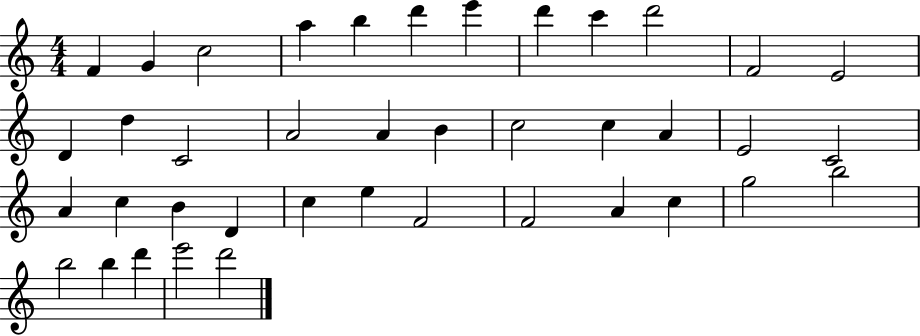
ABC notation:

X:1
T:
M:4/4
L:1/8
K:C
F2 G2 c4 | a2 b2 d'2 e'2 | d'2 c'2 d'4 | F4 E4 |
D2 d2 C4 | A4 A2 B2 | c4 c2 A2 | E4 C4 |
A2 c2 B2 D2 | c2 e2 F4 | F4 A2 c2 | g4 b4 |
b4 b2 d'2 | e'4 d'4 |]